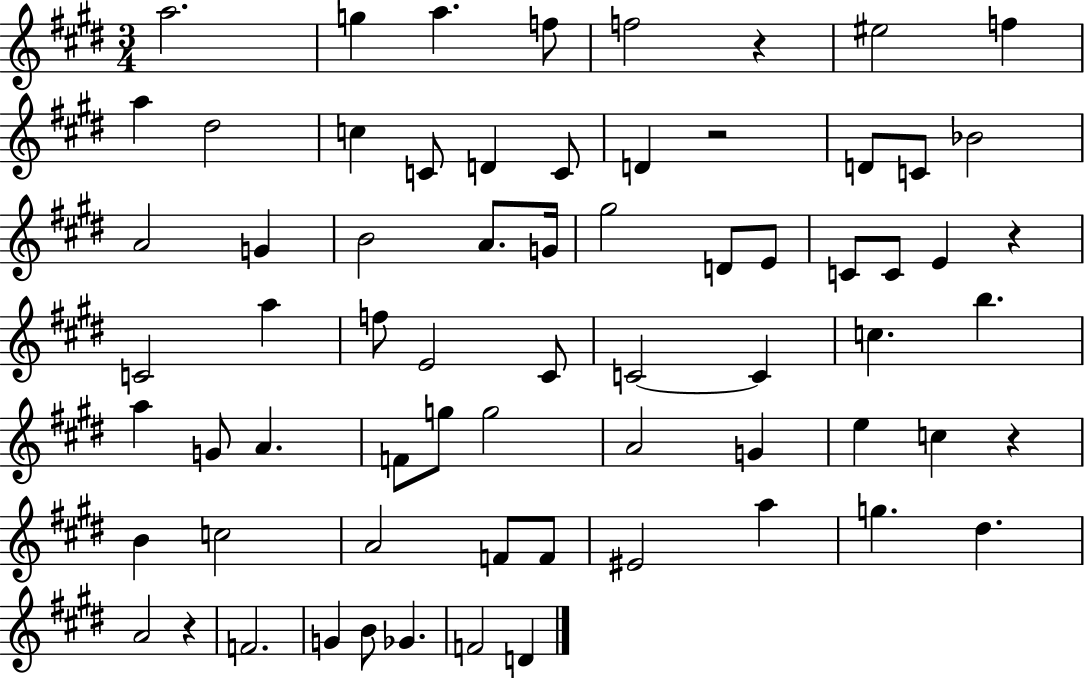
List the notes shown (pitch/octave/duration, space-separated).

A5/h. G5/q A5/q. F5/e F5/h R/q E#5/h F5/q A5/q D#5/h C5/q C4/e D4/q C4/e D4/q R/h D4/e C4/e Bb4/h A4/h G4/q B4/h A4/e. G4/s G#5/h D4/e E4/e C4/e C4/e E4/q R/q C4/h A5/q F5/e E4/h C#4/e C4/h C4/q C5/q. B5/q. A5/q G4/e A4/q. F4/e G5/e G5/h A4/h G4/q E5/q C5/q R/q B4/q C5/h A4/h F4/e F4/e E#4/h A5/q G5/q. D#5/q. A4/h R/q F4/h. G4/q B4/e Gb4/q. F4/h D4/q